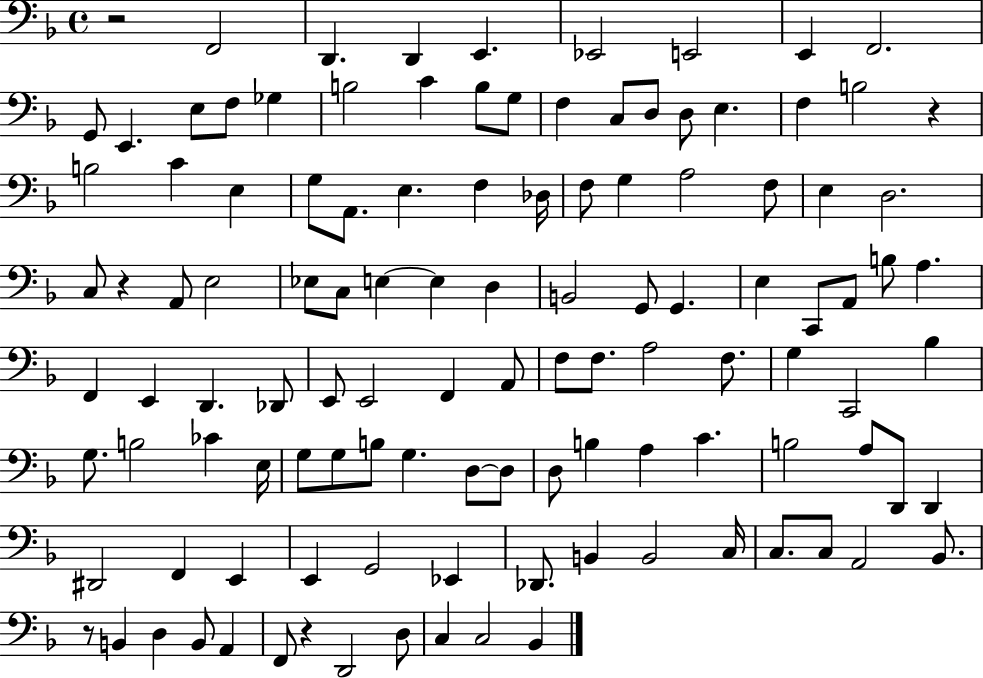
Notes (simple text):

R/h F2/h D2/q. D2/q E2/q. Eb2/h E2/h E2/q F2/h. G2/e E2/q. E3/e F3/e Gb3/q B3/h C4/q B3/e G3/e F3/q C3/e D3/e D3/e E3/q. F3/q B3/h R/q B3/h C4/q E3/q G3/e A2/e. E3/q. F3/q Db3/s F3/e G3/q A3/h F3/e E3/q D3/h. C3/e R/q A2/e E3/h Eb3/e C3/e E3/q E3/q D3/q B2/h G2/e G2/q. E3/q C2/e A2/e B3/e A3/q. F2/q E2/q D2/q. Db2/e E2/e E2/h F2/q A2/e F3/e F3/e. A3/h F3/e. G3/q C2/h Bb3/q G3/e. B3/h Cb4/q E3/s G3/e G3/e B3/e G3/q. D3/e D3/e D3/e B3/q A3/q C4/q. B3/h A3/e D2/e D2/q D#2/h F2/q E2/q E2/q G2/h Eb2/q Db2/e. B2/q B2/h C3/s C3/e. C3/e A2/h Bb2/e. R/e B2/q D3/q B2/e A2/q F2/e R/q D2/h D3/e C3/q C3/h Bb2/q